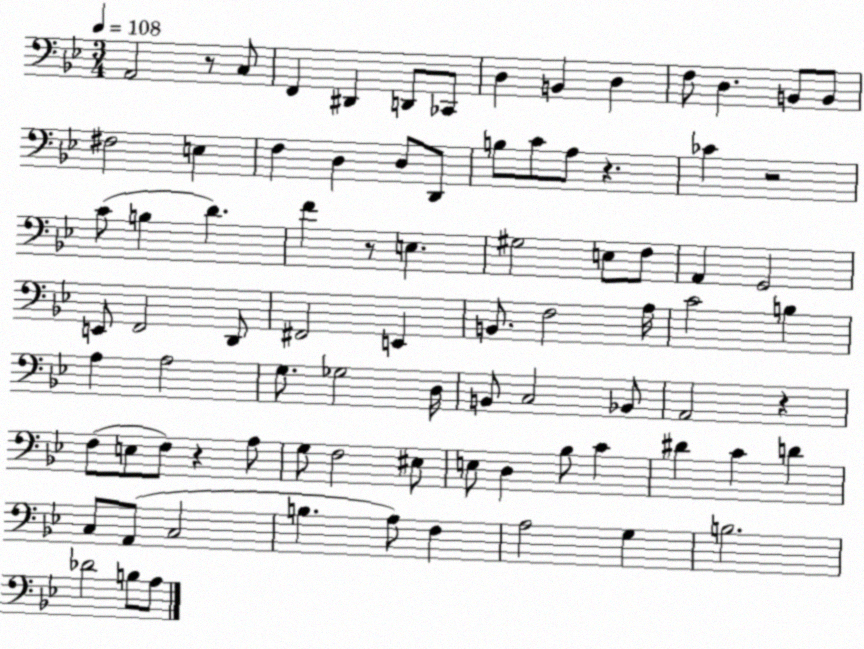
X:1
T:
M:3/4
L:1/8
Q:1/4=108
K:Bb clef=bass
A,,4 z C, | F,,2 ^D,,2 =D,, _C,, | D,2 =B,,2 D,2 | F, D,3 =B,, =B,, |
^F,4 =E,2 | F,2 D,2 D, D,, | =B, C A, z3 | _C2 z4 |
(C =B,2 D3) | F2 z =E,3 | ^G,4 =E, F, | A,,2 G,,4 |
=E,, F,,4 D,, | ^F,,4 =E,,2 | =B,,3/2 F,4 A,/2 | C4 =B,2 |
A,2 A,4 | G,3/2 _G,4 D,/2 | =B,, C,4 _B,, | A,,4 z2 |
(F, =E, F,) z2 A, | G, F,4 ^E, | =E, D,2 B, C2 | ^D2 C2 =D2 |
C, (A,, C,4 | =B,3 A,) F,2 | A,4 G,2 | =B,6 |
_D4 =B, A, |]